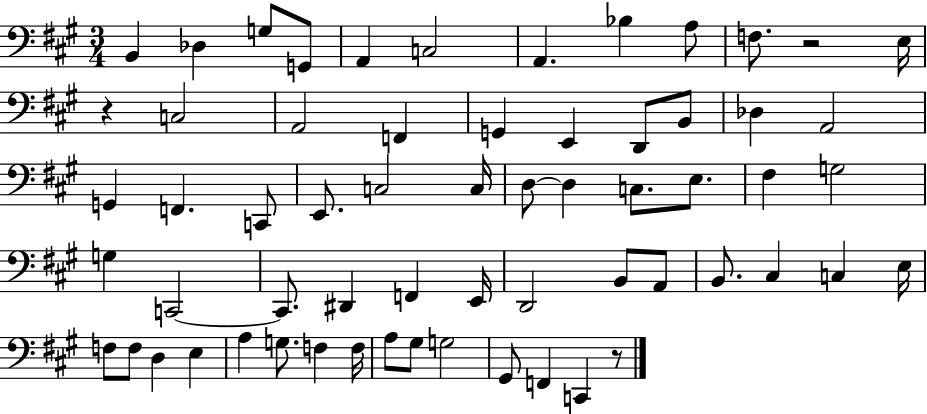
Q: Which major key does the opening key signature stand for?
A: A major